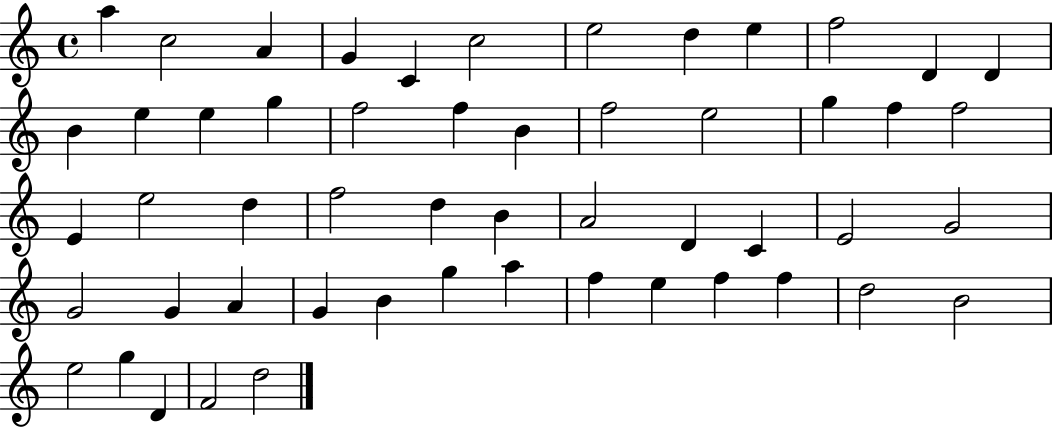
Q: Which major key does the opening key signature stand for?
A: C major